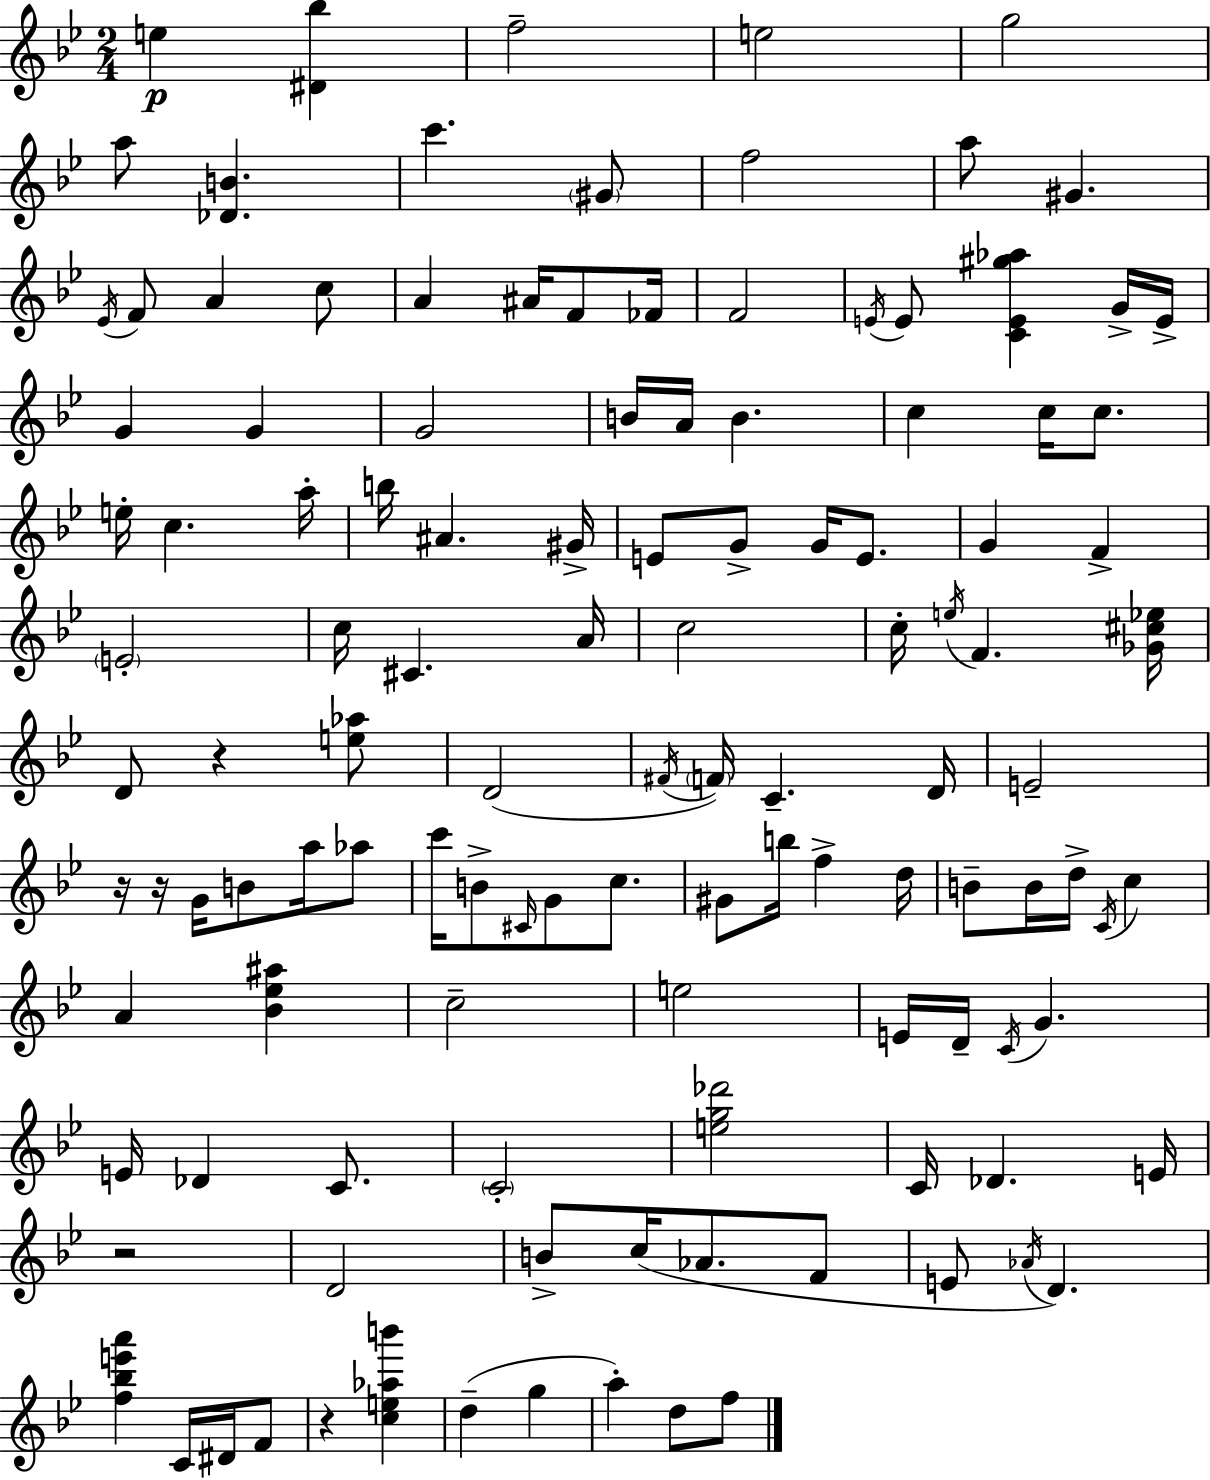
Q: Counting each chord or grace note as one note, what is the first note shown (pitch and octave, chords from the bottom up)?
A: E5